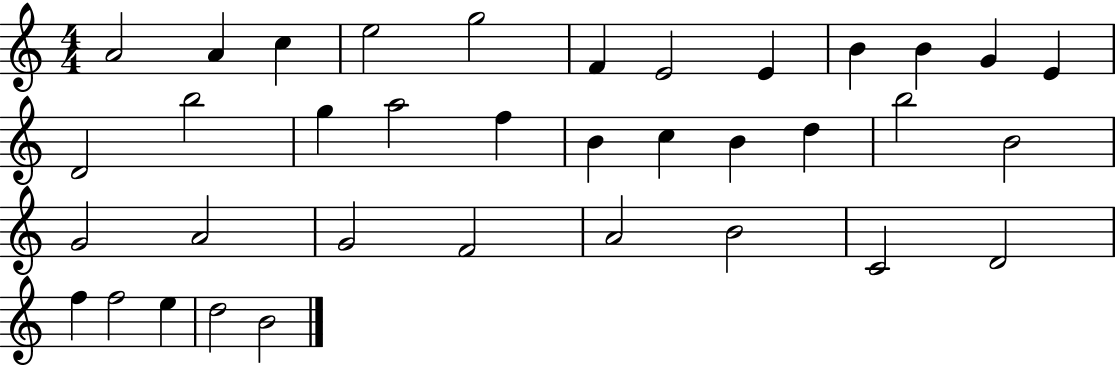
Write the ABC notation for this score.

X:1
T:
M:4/4
L:1/8
K:C
A4 A2 c2 | e4 g4 | F2 E4 E2 | B2 B2 G2 E2 |
D4 b4 | g2 a4 f2 | B2 c2 B2 d2 | b4 B4 |
G4 A4 | G4 F4 | A4 B4 | C4 D4 |
f2 f4 e2 | d4 B4 |]